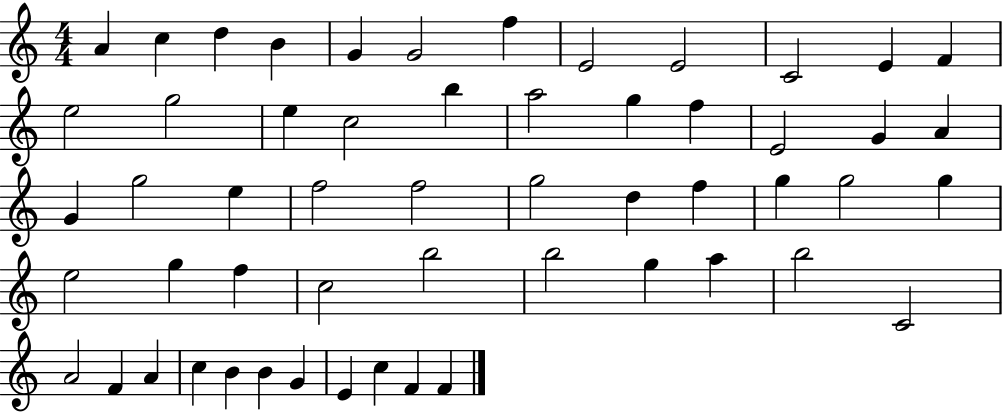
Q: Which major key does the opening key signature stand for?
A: C major